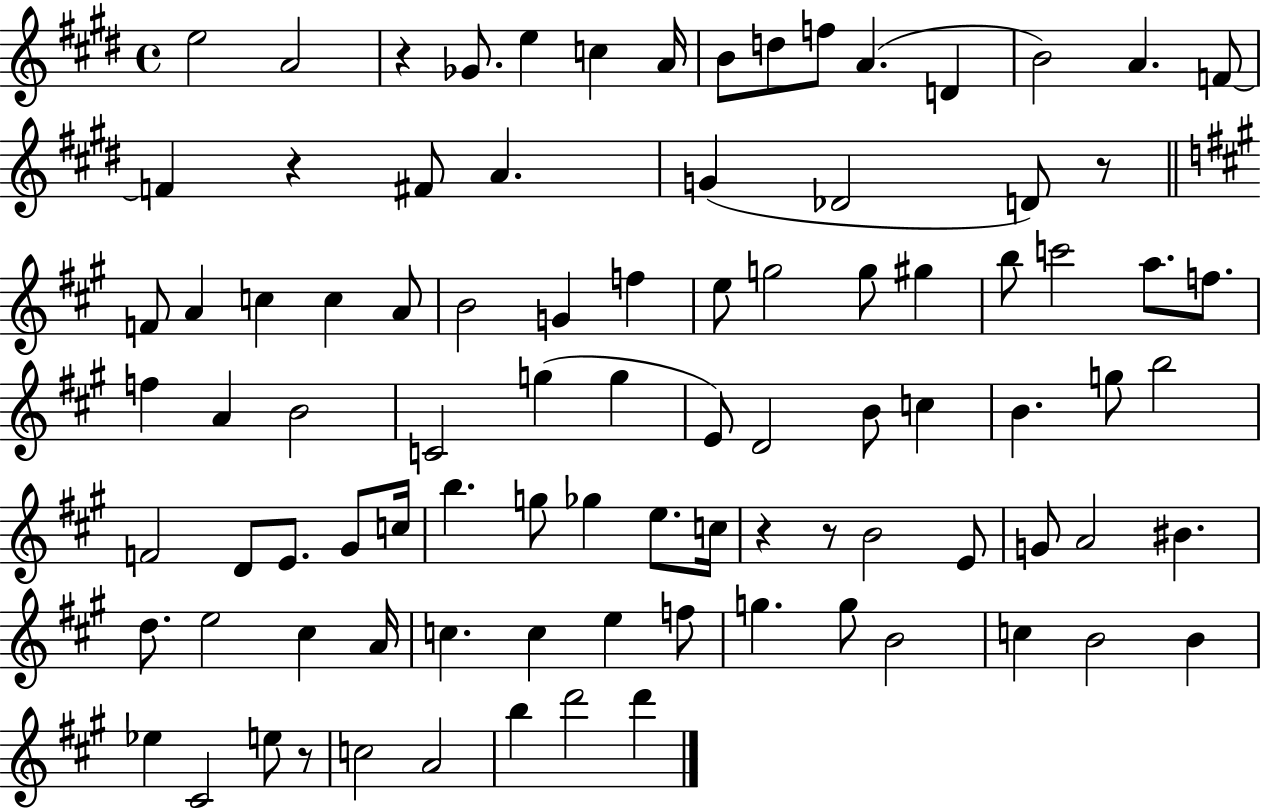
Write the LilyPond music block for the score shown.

{
  \clef treble
  \time 4/4
  \defaultTimeSignature
  \key e \major
  e''2 a'2 | r4 ges'8. e''4 c''4 a'16 | b'8 d''8 f''8 a'4.( d'4 | b'2) a'4. f'8~ | \break f'4 r4 fis'8 a'4. | g'4( des'2 d'8) r8 | \bar "||" \break \key a \major f'8 a'4 c''4 c''4 a'8 | b'2 g'4 f''4 | e''8 g''2 g''8 gis''4 | b''8 c'''2 a''8. f''8. | \break f''4 a'4 b'2 | c'2 g''4( g''4 | e'8) d'2 b'8 c''4 | b'4. g''8 b''2 | \break f'2 d'8 e'8. gis'8 c''16 | b''4. g''8 ges''4 e''8. c''16 | r4 r8 b'2 e'8 | g'8 a'2 bis'4. | \break d''8. e''2 cis''4 a'16 | c''4. c''4 e''4 f''8 | g''4. g''8 b'2 | c''4 b'2 b'4 | \break ees''4 cis'2 e''8 r8 | c''2 a'2 | b''4 d'''2 d'''4 | \bar "|."
}